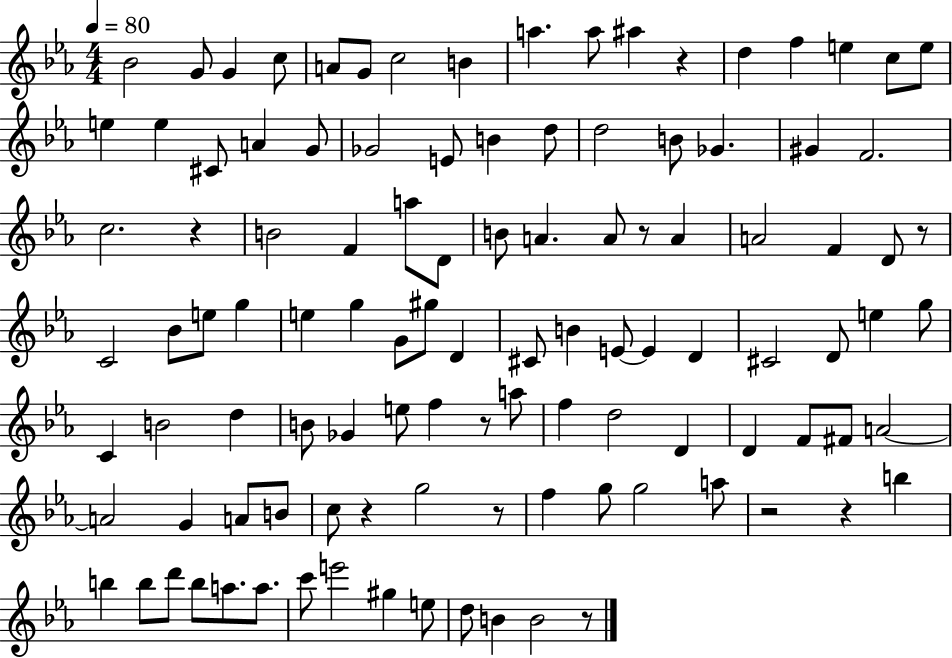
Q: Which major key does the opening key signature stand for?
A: Eb major